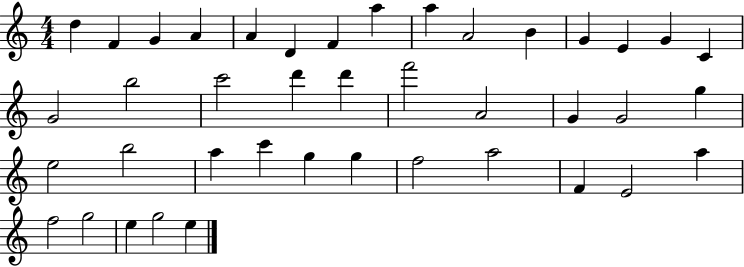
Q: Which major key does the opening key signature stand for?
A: C major